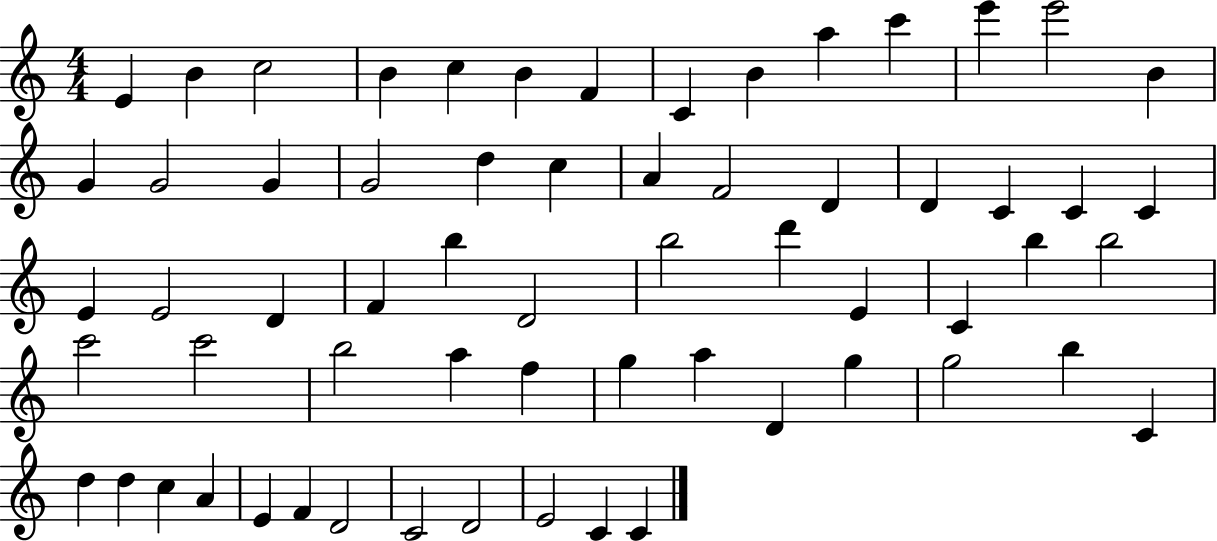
X:1
T:
M:4/4
L:1/8
K:C
E2 B2 c4 | B2 c2 B2 F2 | C2 B2 a2 c'2 | e'2 e'4 B2 |
G2 G4 G2 | G4 d2 c2 | A2 F4 D2 | D2 C2 C2 C2 |
E2 E4 D2 | F2 b2 D4 | b4 d'2 E2 | C2 b2 b4 |
c'4 c'4 | b4 a2 f2 | g2 a2 D2 g2 | g4 b2 C2 |
d2 d2 c2 A2 | E2 F2 D4 | C4 D4 | E4 C2 C2 |]